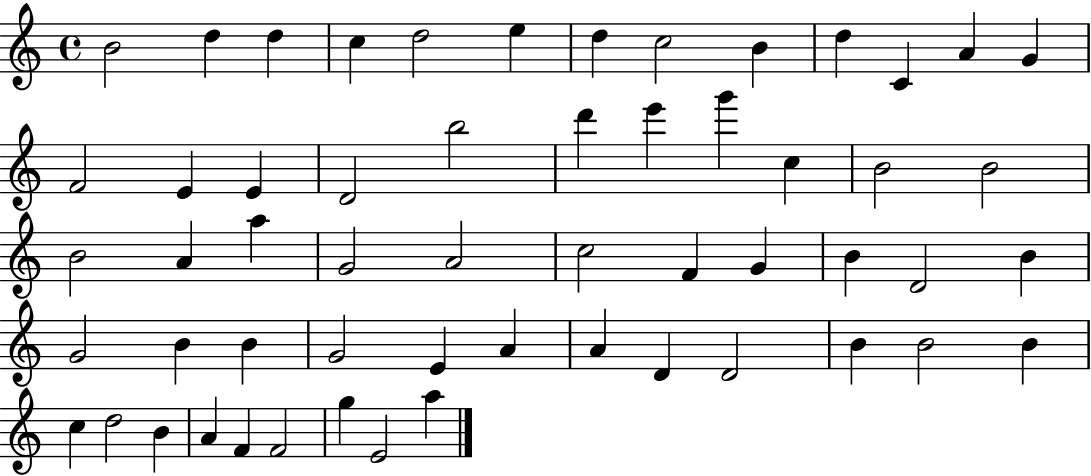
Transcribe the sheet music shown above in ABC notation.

X:1
T:
M:C
L:1/8
K:C
B4 d2 d2 | c2 d4 e2 | d2 c4 B2 | d2 C2 A2 G2 |
F4 E2 E2 | D4 b4 | d'2 e'2 g'2 c2 | B4 B4 |
B4 A2 a2 | G4 A4 | c4 F2 G2 | B2 D4 B2 |
G4 B2 B2 | G4 E2 A2 | A2 D2 D4 | B2 B4 B2 |
c2 d4 B2 | A2 F2 F4 | g2 E4 a2 |]